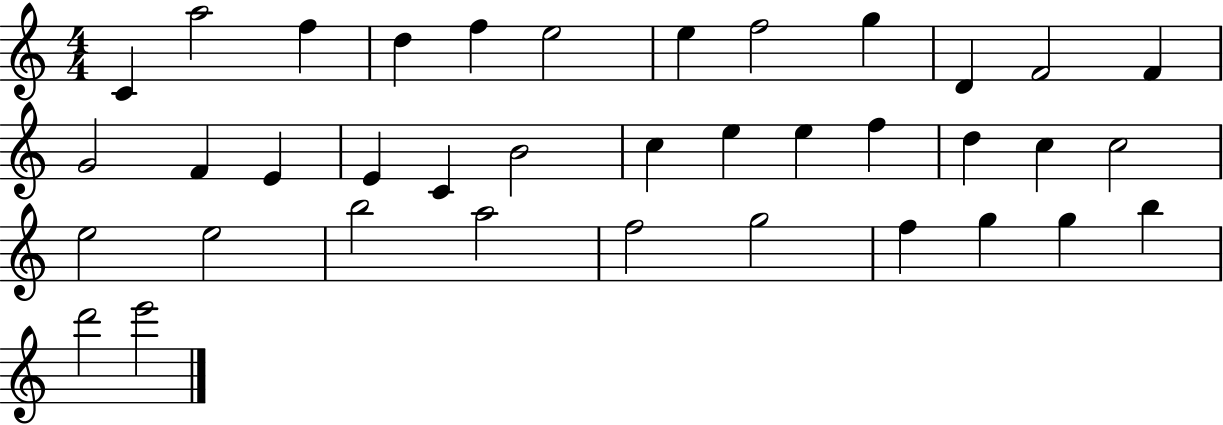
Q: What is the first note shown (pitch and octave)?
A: C4